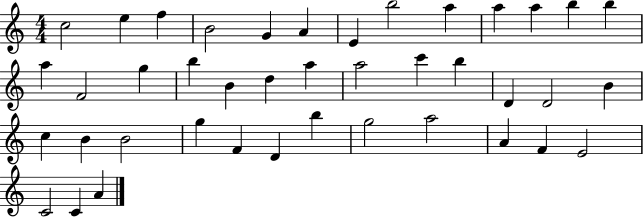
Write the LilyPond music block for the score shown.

{
  \clef treble
  \numericTimeSignature
  \time 4/4
  \key c \major
  c''2 e''4 f''4 | b'2 g'4 a'4 | e'4 b''2 a''4 | a''4 a''4 b''4 b''4 | \break a''4 f'2 g''4 | b''4 b'4 d''4 a''4 | a''2 c'''4 b''4 | d'4 d'2 b'4 | \break c''4 b'4 b'2 | g''4 f'4 d'4 b''4 | g''2 a''2 | a'4 f'4 e'2 | \break c'2 c'4 a'4 | \bar "|."
}